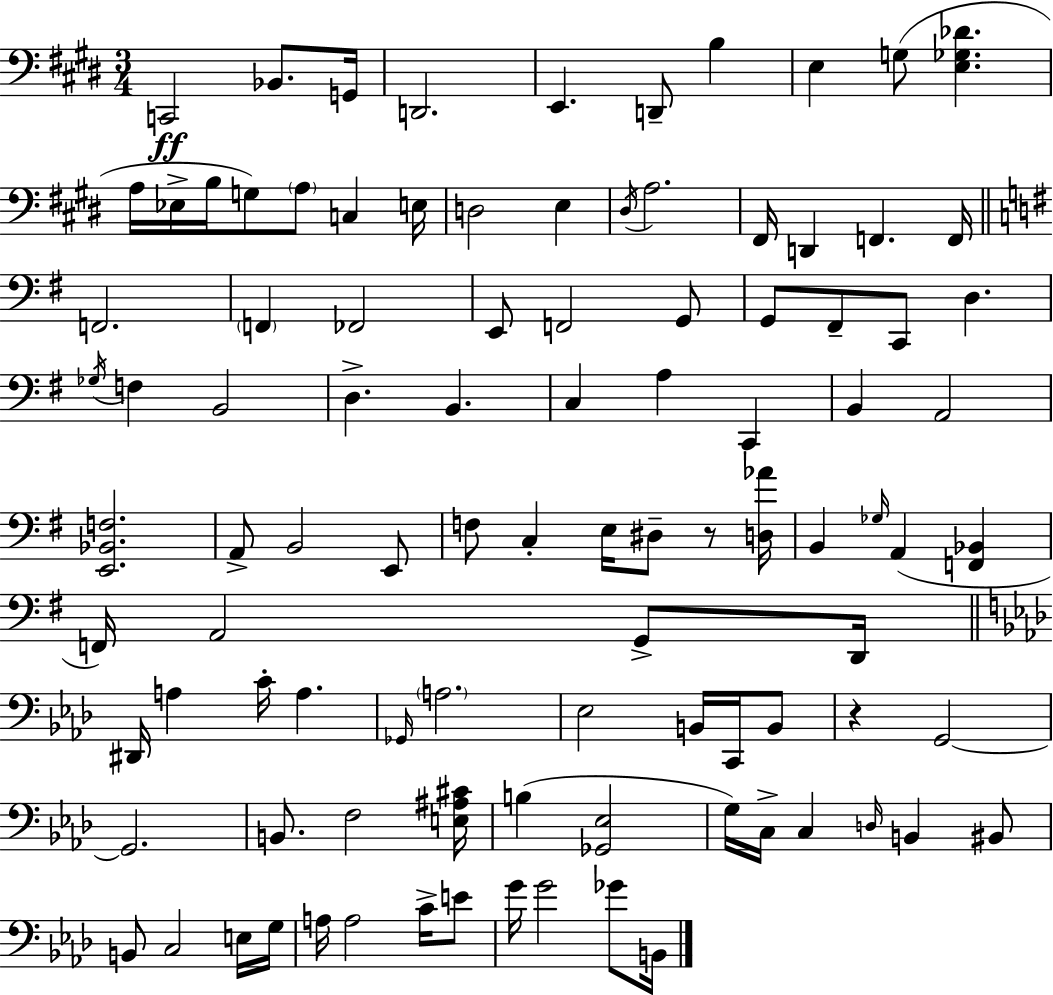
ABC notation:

X:1
T:
M:3/4
L:1/8
K:E clef=bass
!ff!=C,,4 _B,,3/2 =G,,/2 | =D,,6 | E,,3 !tenuto!=D,, B,2 | E,2 (=G, [E,_G,_D]3 |
A,/2 !accent!_E,/2 B,/2 =G,) A, =C,2 =E,/2 | =D,4 E,2 | {/D,/2} A,6 | F,,/2 =D,,2 =F,,3 =F,,/2 ||
K:Em clef=bass
=F,,6 | =F,,2 _F,,4 | E,, =F,,4 G,, | G,, !tenuto!F,, C,, D,3 |
{/_G,/2} =F,2 B,,4 | !accent!D,3 B,,3 | C,2 A,2 C,,2 | B,,2 A,,4 |
[E,,_B,,=F,]6 | !accent!A,, B,,4 E,, | =F, .C,2 E,/2 !tenuto!^D, z [=D,_A]/2 | B,,2 {_G,/2} (A,,2 [=F,,_B,,]2 |
=F,,/2) A,,4 !accent!G,, D,,/2 ||
K:Ab clef=bass
^D,,/2 =A,2 .C/2 =A,3 | {_G,,/2} =A,6 | E,4 =B,,/2 C,,/2 =B,, | z2 G,,4- |
G,,6 | =B,,3/2 F,4 [=E,^A,^C]/2 | (=B,2 [_G,,E,]4 | G,/2) !accent!C,/2 C,2 {=D,/2} =B,,2 ^B,, |
=B,, C,4 =E,/2 G,/2 | =A,/2 =A,4 !accent!C/2 =E | G/2 G4 _G =B,,/2 |]